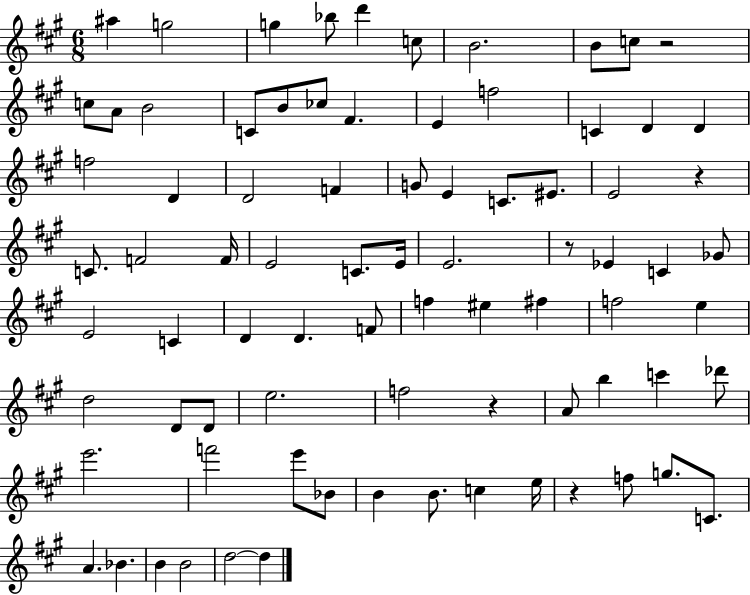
{
  \clef treble
  \numericTimeSignature
  \time 6/8
  \key a \major
  ais''4 g''2 | g''4 bes''8 d'''4 c''8 | b'2. | b'8 c''8 r2 | \break c''8 a'8 b'2 | c'8 b'8 ces''8 fis'4. | e'4 f''2 | c'4 d'4 d'4 | \break f''2 d'4 | d'2 f'4 | g'8 e'4 c'8. eis'8. | e'2 r4 | \break c'8. f'2 f'16 | e'2 c'8. e'16 | e'2. | r8 ees'4 c'4 ges'8 | \break e'2 c'4 | d'4 d'4. f'8 | f''4 eis''4 fis''4 | f''2 e''4 | \break d''2 d'8 d'8 | e''2. | f''2 r4 | a'8 b''4 c'''4 des'''8 | \break e'''2. | f'''2 e'''8 bes'8 | b'4 b'8. c''4 e''16 | r4 f''8 g''8. c'8. | \break a'4. bes'4. | b'4 b'2 | d''2~ d''4 | \bar "|."
}